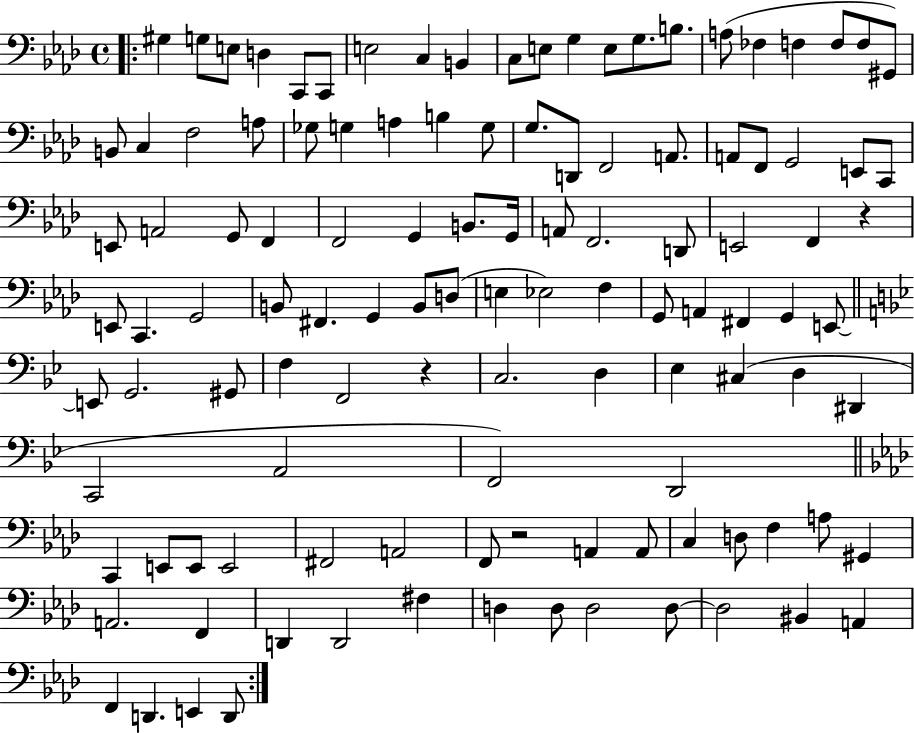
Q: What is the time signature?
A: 4/4